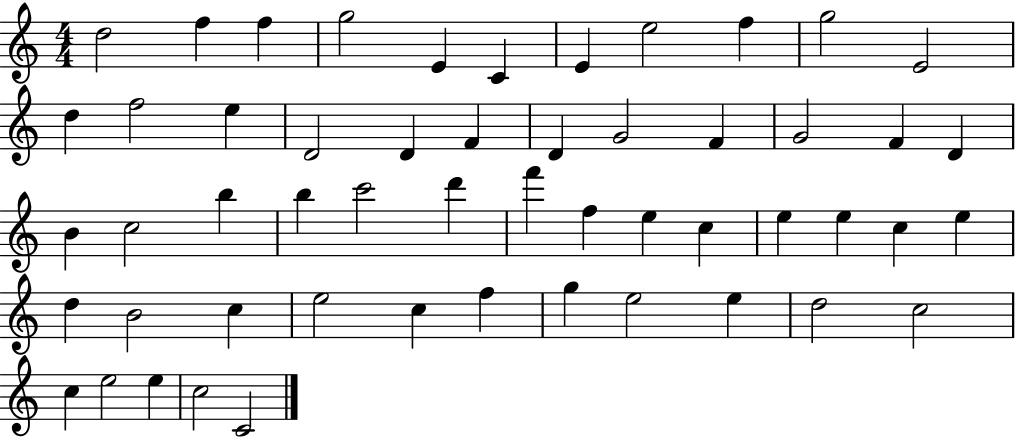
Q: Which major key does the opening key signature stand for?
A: C major